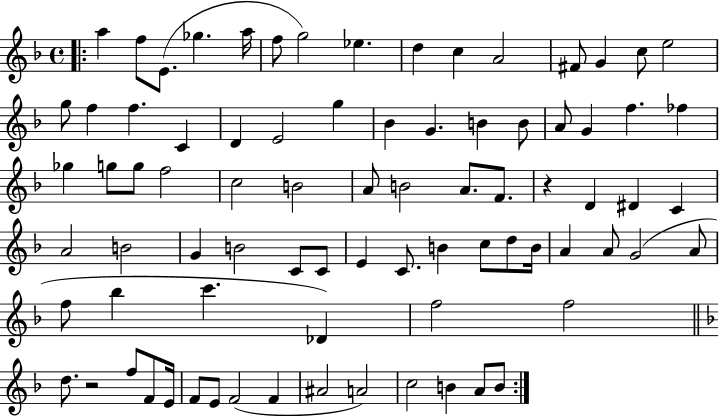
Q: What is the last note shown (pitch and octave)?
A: B4